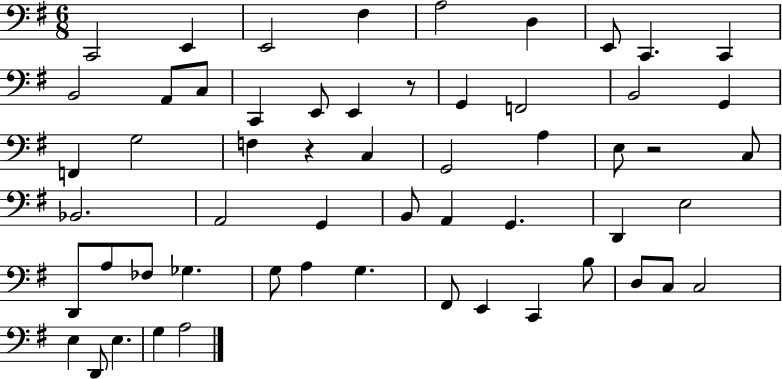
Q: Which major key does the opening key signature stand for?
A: G major